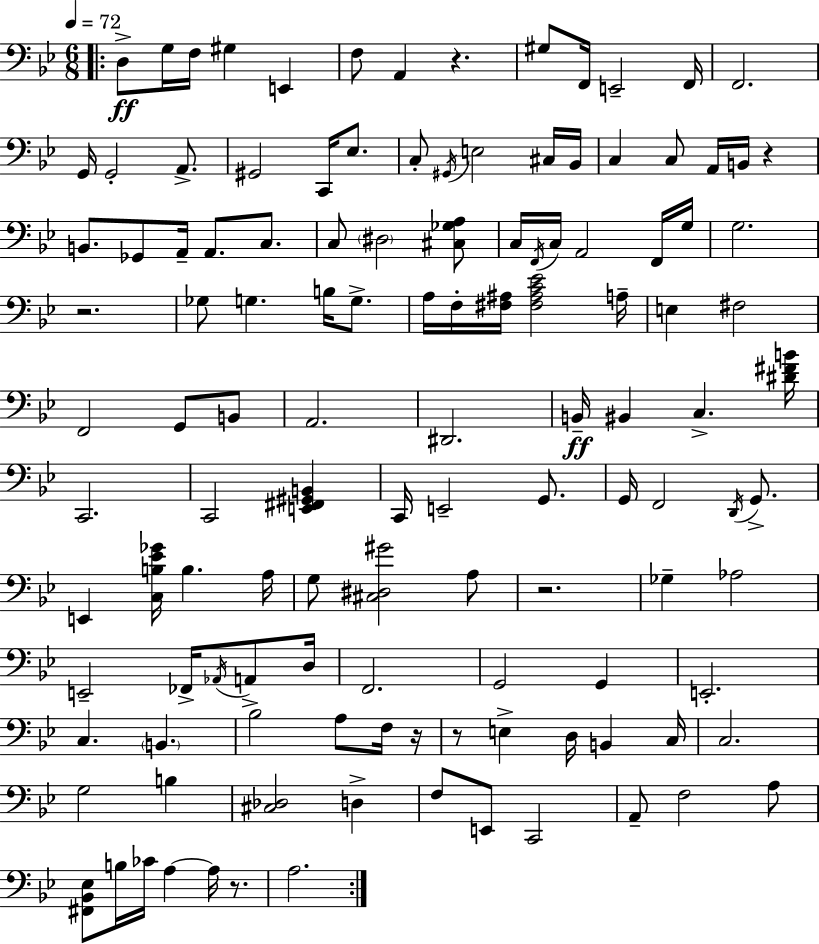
D3/e G3/s F3/s G#3/q E2/q F3/e A2/q R/q. G#3/e F2/s E2/h F2/s F2/h. G2/s G2/h A2/e. G#2/h C2/s Eb3/e. C3/e {G#2/s} E3/h C#3/s Bb2/s C3/q C3/e A2/s B2/s R/q B2/e. Gb2/e A2/s A2/e. C3/e. C3/e D#3/h [C#3,Gb3,A3]/e C3/s {F2/s} C3/s A2/h F2/s G3/s G3/h. R/h. Gb3/e G3/q. B3/s G3/e. A3/s F3/s [F#3,A#3]/s [F#3,A#3,C4,Eb4]/h A3/s E3/q F#3/h F2/h G2/e B2/e A2/h. D#2/h. B2/s B#2/q C3/q. [D#4,F#4,B4]/s C2/h. C2/h [E2,F#2,G#2,B2]/q C2/s E2/h G2/e. G2/s F2/h {D2/s} G2/e. E2/q [C3,B3,Eb4,Gb4]/s B3/q. A3/s G3/e [C#3,D#3,G#4]/h A3/e R/h. Gb3/q Ab3/h E2/h Fb2/s {Ab2/s} A2/e D3/s F2/h. G2/h G2/q E2/h. C3/q. B2/q. Bb3/h A3/e F3/s R/s R/e E3/q D3/s B2/q C3/s C3/h. G3/h B3/q [C#3,Db3]/h D3/q F3/e E2/e C2/h A2/e F3/h A3/e [F#2,Bb2,Eb3]/e B3/s Cb4/s A3/q A3/s R/e. A3/h.